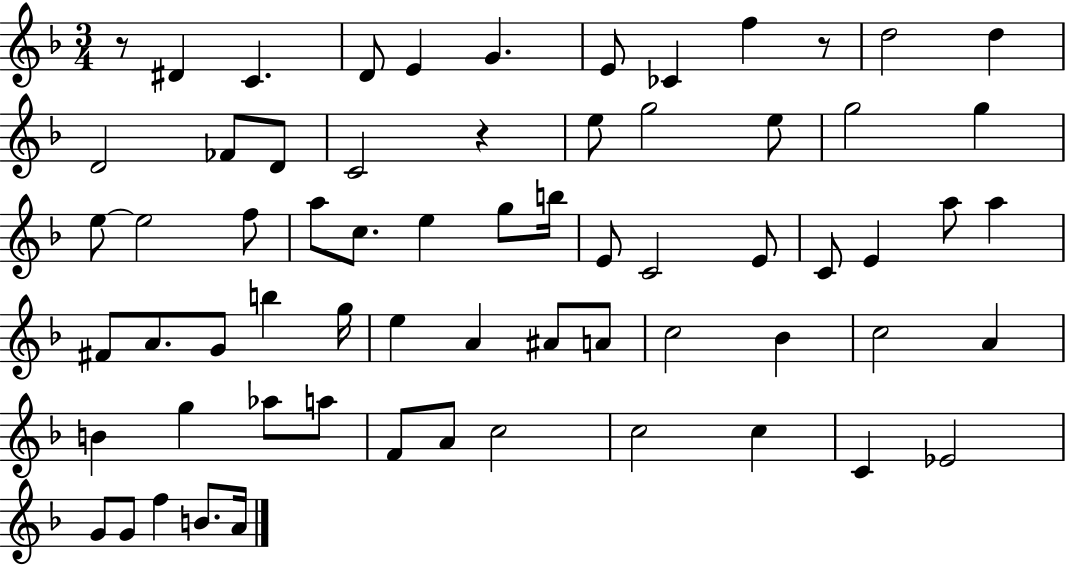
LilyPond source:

{
  \clef treble
  \numericTimeSignature
  \time 3/4
  \key f \major
  r8 dis'4 c'4. | d'8 e'4 g'4. | e'8 ces'4 f''4 r8 | d''2 d''4 | \break d'2 fes'8 d'8 | c'2 r4 | e''8 g''2 e''8 | g''2 g''4 | \break e''8~ e''2 f''8 | a''8 c''8. e''4 g''8 b''16 | e'8 c'2 e'8 | c'8 e'4 a''8 a''4 | \break fis'8 a'8. g'8 b''4 g''16 | e''4 a'4 ais'8 a'8 | c''2 bes'4 | c''2 a'4 | \break b'4 g''4 aes''8 a''8 | f'8 a'8 c''2 | c''2 c''4 | c'4 ees'2 | \break g'8 g'8 f''4 b'8. a'16 | \bar "|."
}